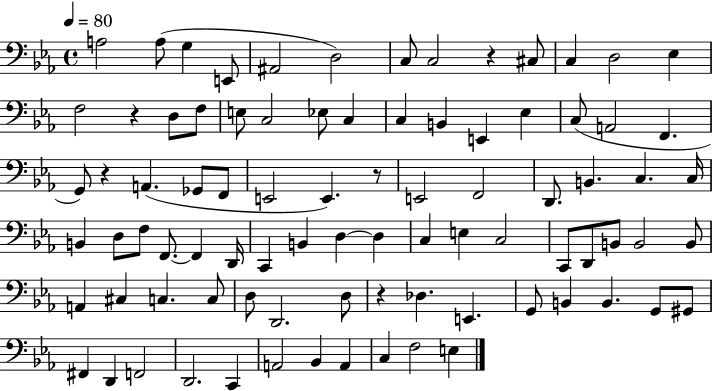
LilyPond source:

{
  \clef bass
  \time 4/4
  \defaultTimeSignature
  \key ees \major
  \tempo 4 = 80
  a2 a8( g4 e,8 | ais,2 d2) | c8 c2 r4 cis8 | c4 d2 ees4 | \break f2 r4 d8 f8 | e8 c2 ees8 c4 | c4 b,4 e,4 ees4 | c8( a,2 f,4. | \break g,8) r4 a,4.( ges,8 f,8 | e,2 e,4.) r8 | e,2 f,2 | d,8. b,4. c4. c16 | \break b,4 d8 f8 f,8.~ f,4 d,16 | c,4 b,4 d4~ d4 | c4 e4 c2 | c,8 d,8 b,8 b,2 b,8 | \break a,4 cis4 c4. c8 | d8 d,2. d8 | r4 des4. e,4. | g,8 b,4 b,4. g,8 gis,8 | \break fis,4 d,4 f,2 | d,2. c,4 | a,2 bes,4 a,4 | c4 f2 e4 | \break \bar "|."
}